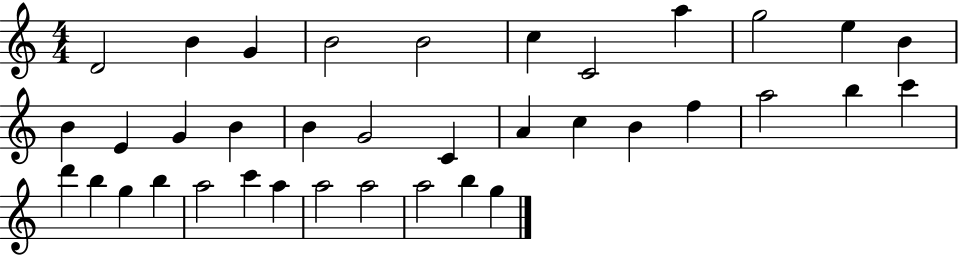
X:1
T:
M:4/4
L:1/8
K:C
D4 B2 G2 | B4 B4 | c2 C4 a2 | g4 e2 B2 |
B2 E2 G2 B2 | B2 G4 C2 | A2 c2 B2 f2 | a4 b2 c'2 |
d'2 b2 g2 b2 | a4 c'2 a2 | a4 a4 | a4 b2 g2 |]